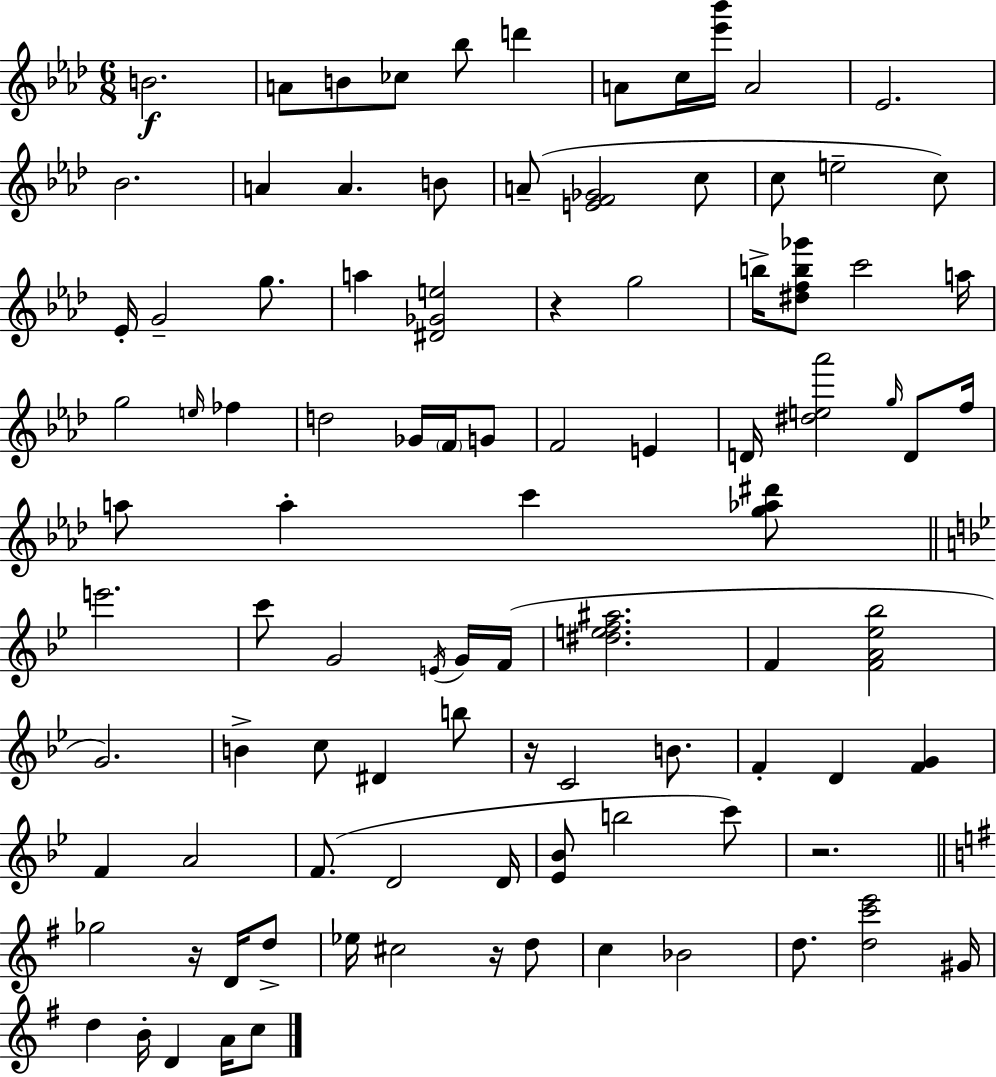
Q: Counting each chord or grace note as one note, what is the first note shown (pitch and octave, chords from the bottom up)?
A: B4